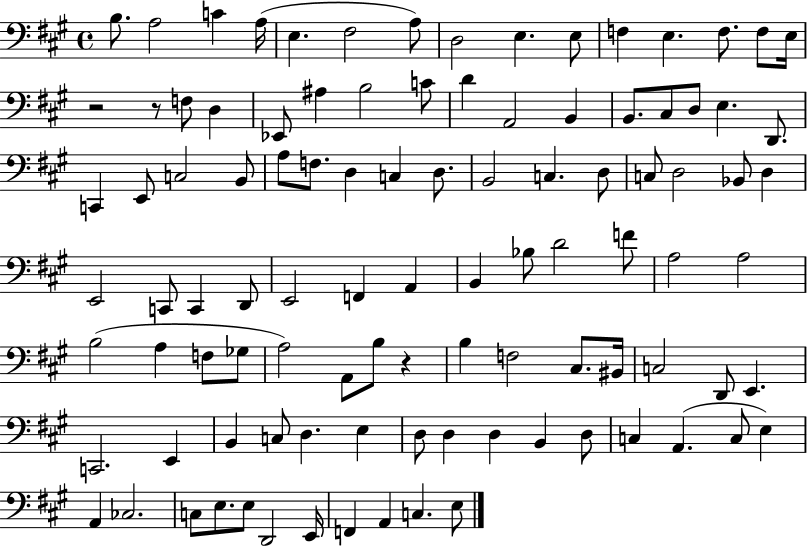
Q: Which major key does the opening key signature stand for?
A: A major